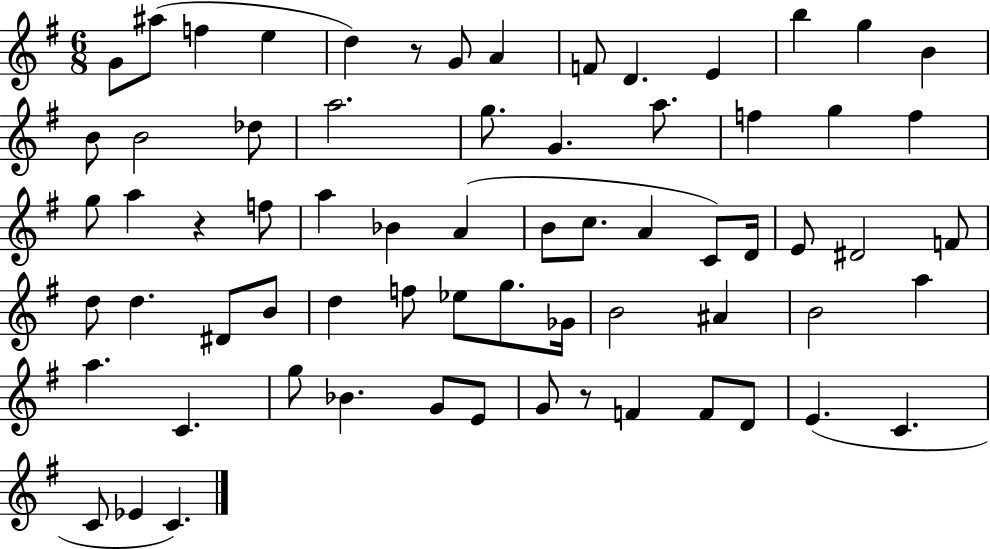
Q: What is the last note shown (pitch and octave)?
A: C4